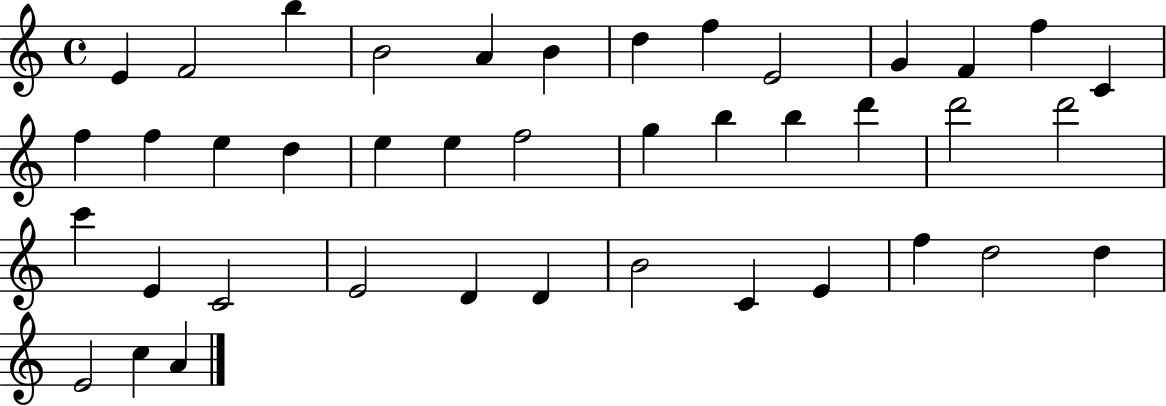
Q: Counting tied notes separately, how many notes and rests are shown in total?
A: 41